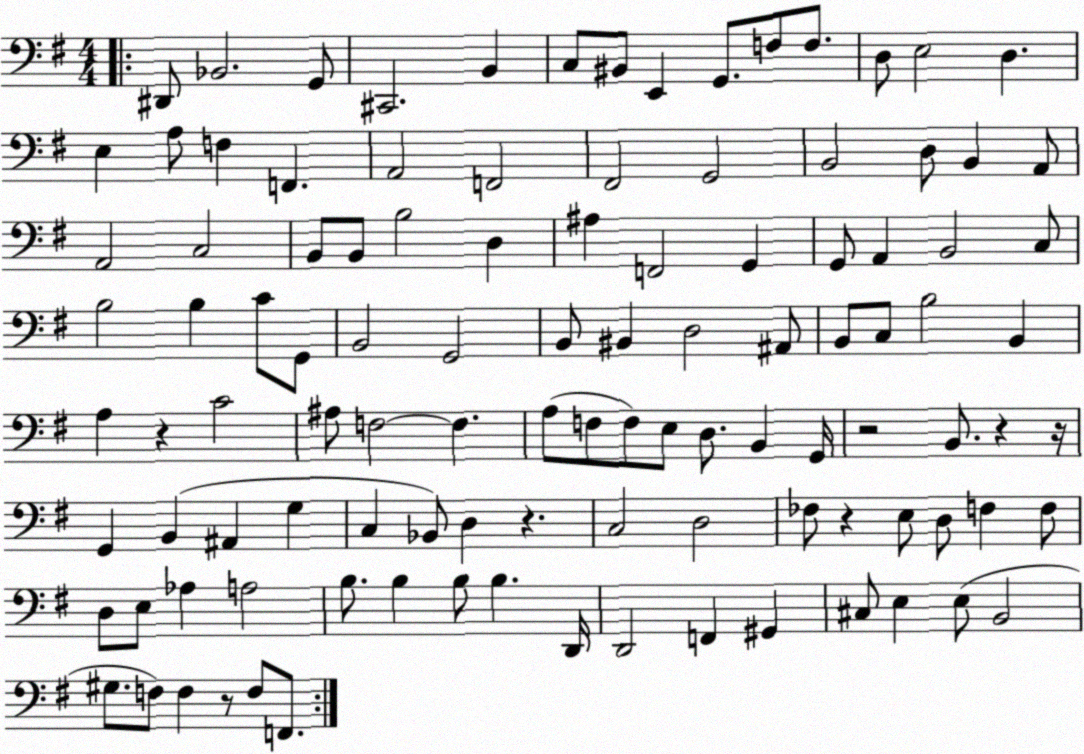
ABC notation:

X:1
T:
M:4/4
L:1/8
K:G clef=bass
|: ^D,, _B,,6 G,, | ^C,,6 B,,2 | C, ^B,, E,,2 G,,3/2 =F, =F,3/2 | D, E,4 D,3 |
E,2 A, =F,2 =F,,3 | A,,4 =F,,4 | F,,4 G,,4 | B,,4 D, B,,2 A,, |
A,,4 C,4 | B,, B,, B,4 D,2 | ^A,2 =F,,4 G,,2 | G,, A,,2 B,,4 C, |
B,4 B,2 C G,, | B,,4 G,,4 | B,, ^B,,2 D,4 ^A,, | B,, C, B,4 B,,2 |
A,2 z2 C4 | ^A, =F,4- =F,3 | (A, =F, =F,) E, D,3/2 B,,2 G,,/2 | z4 B,,3/2 z2 z/2 |
G,,2 (B,,2 ^A,,2 G,2 | C,2 _B,,) D,2 z3 | C,4 D,4 | _F, z2 E, D, =F,2 =F, |
D, E, _A,2 =A,4 | B,3/2 B,2 B, B,3 D,,/2 | D,,4 =F,,2 ^G,,2 | ^C, E,2 (E, B,,4 |
^G,3/2 =F,) =F,2 z =F, =F,,3/2 :|